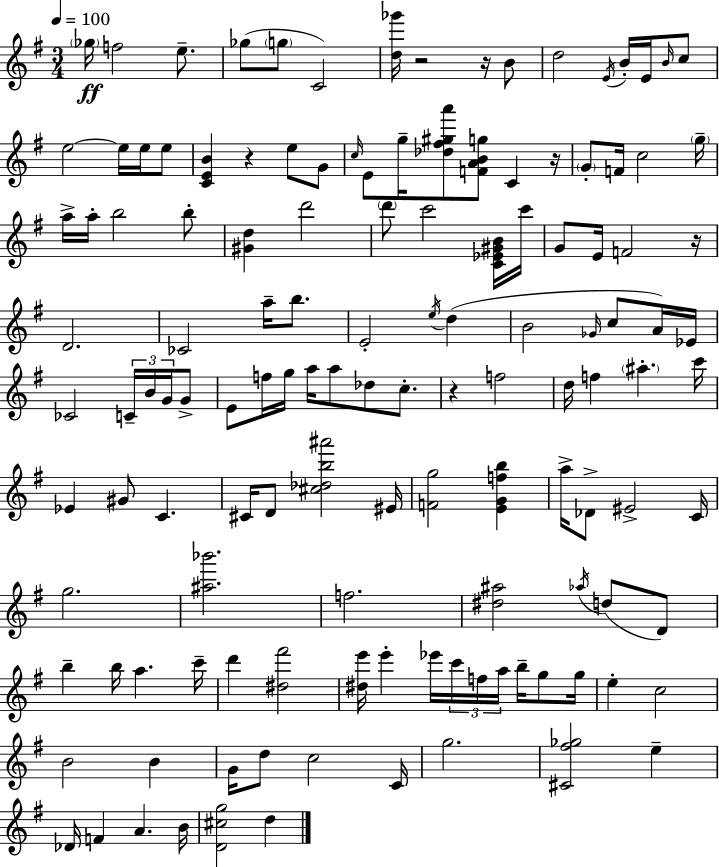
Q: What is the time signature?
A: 3/4